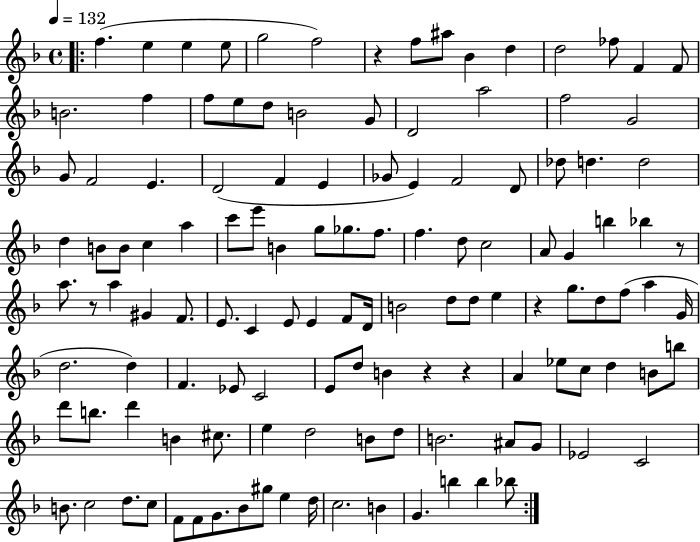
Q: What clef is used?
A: treble